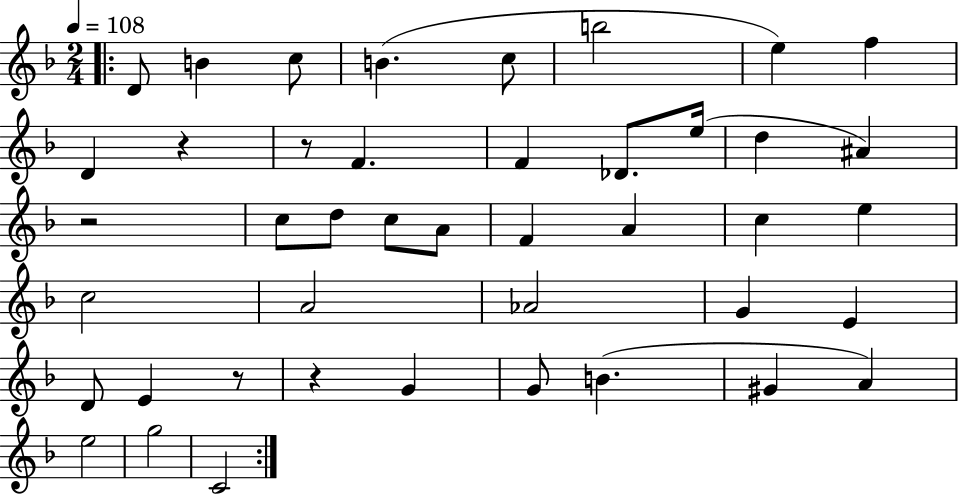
X:1
T:
M:2/4
L:1/8
Q:1/4=108
K:F
|: D =B2 c | (=B3 c | =b4 | e2) f2 |
D2 z2 | z F3 | F2 _D3/2 (e/2 | d2 ^A2) |
z4 | c d c A | F2 A2 | c2 e2 |
c4 | A4 | _A4 | G2 E2 |
D E2 z | z2 G2 | G (=B3 | ^G2 A2) |
e4 | g4 | C4 :|